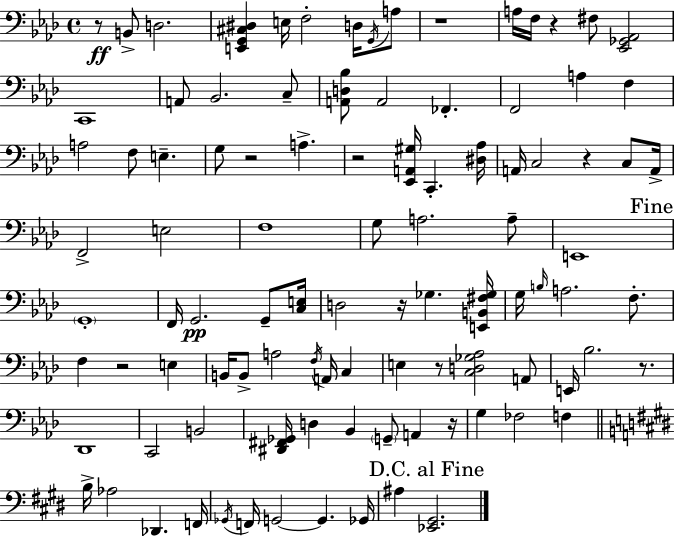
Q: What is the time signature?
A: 4/4